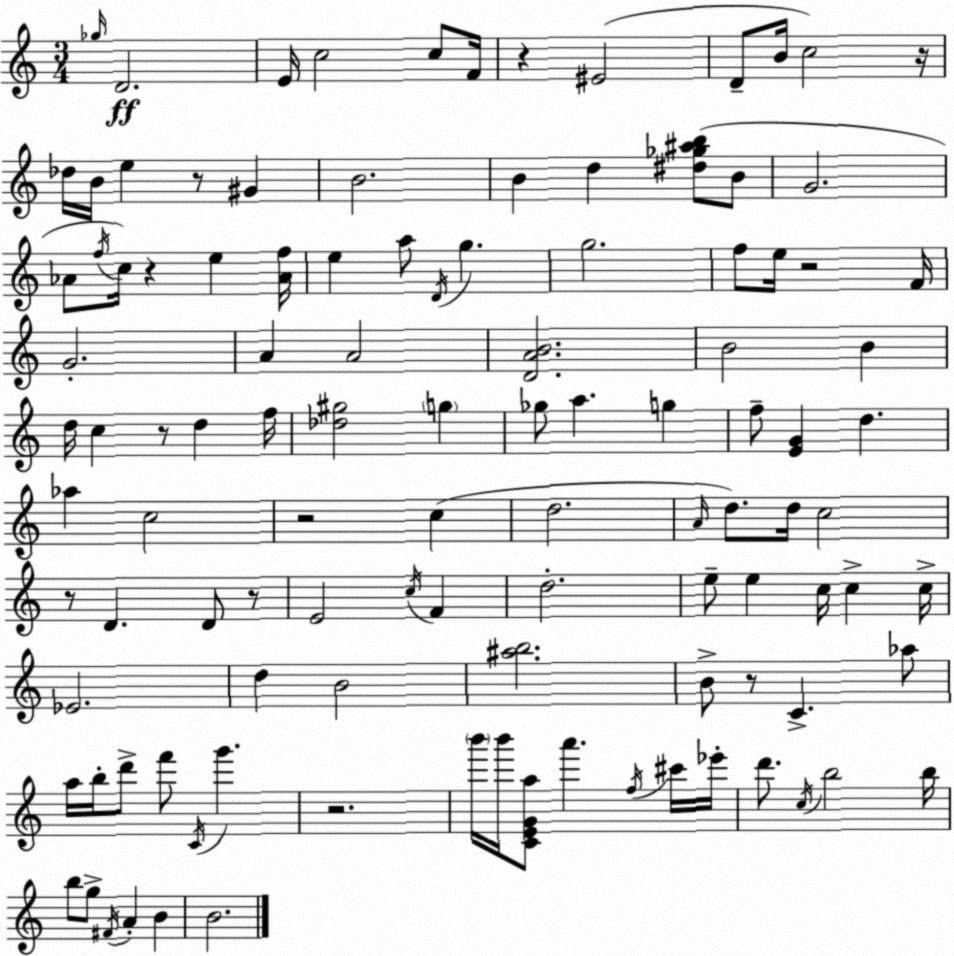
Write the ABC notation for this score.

X:1
T:
M:3/4
L:1/8
K:Am
{_g/2} !ff!D6 | E/2 c4 c F/2 | z2 (^E4 | !tenuto!D B/2 c4) z/2 |
_d/2 B/2 e2 z ^G2 | B6 | B2 d2 ([^d_g^ab] B | G6 |
_A {/f/2} c/2) z2 e2 [_Af]/2 | e2 a {/D/2} g3 | g6 | f e/2 z4 F/2 |
.G6 | A2 A4 | [DAB]6 | B4 B2 |
d/2 c2 z d2 f/2 | [_d^g]4 =g2 | _g a3 =g2 | !tenuto!f [EG]2 d3 |
_a2 c4 | z4 (c2 | d6 | {A/2} d3/2) d/2 c4 |
z D3 D z | E4 {/c/2} F2 | .d6 | !tenuto!e e2 c/2 !accent!c2 !accent!c/2 |
_E6 | d2 B4 | [^ab]6 | !accent!B z !accent!C3 _a |
a/2 .b/2 !accent!d' f' {/C/2} g'3 | z6 | b'/2 b'/2 [CEGa] a'3 {/f/2} ^c'/2 ._e'/2 | d'3/2 {/c/2} b4 b/2 |
b !accent!g {/^F/2} .A2 B2 | B6 |]